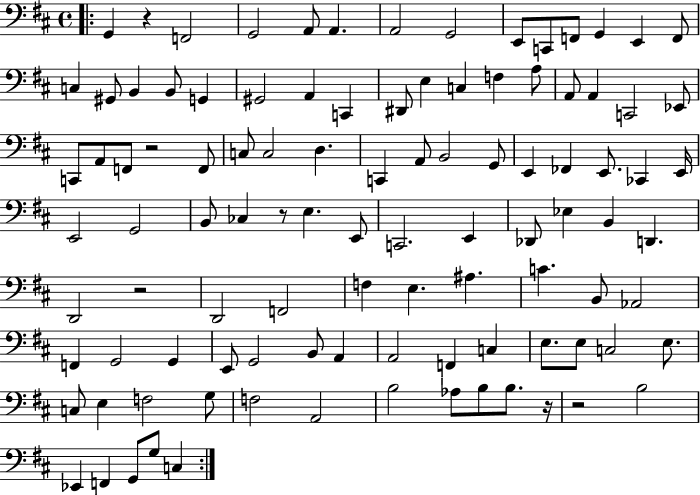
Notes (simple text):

G2/q R/q F2/h G2/h A2/e A2/q. A2/h G2/h E2/e C2/e F2/e G2/q E2/q F2/e C3/q G#2/e B2/q B2/e G2/q G#2/h A2/q C2/q D#2/e E3/q C3/q F3/q A3/e A2/e A2/q C2/h Eb2/e C2/e A2/e F2/e R/h F2/e C3/e C3/h D3/q. C2/q A2/e B2/h G2/e E2/q Fb2/q E2/e. Cb2/q E2/s E2/h G2/h B2/e Cb3/q R/e E3/q. E2/e C2/h. E2/q Db2/e Eb3/q B2/q D2/q. D2/h R/h D2/h F2/h F3/q E3/q. A#3/q. C4/q. B2/e Ab2/h F2/q G2/h G2/q E2/e G2/h B2/e A2/q A2/h F2/q C3/q E3/e. E3/e C3/h E3/e. C3/e E3/q F3/h G3/e F3/h A2/h B3/h Ab3/e B3/e B3/e. R/s R/h B3/h Eb2/q F2/q G2/e G3/e C3/q